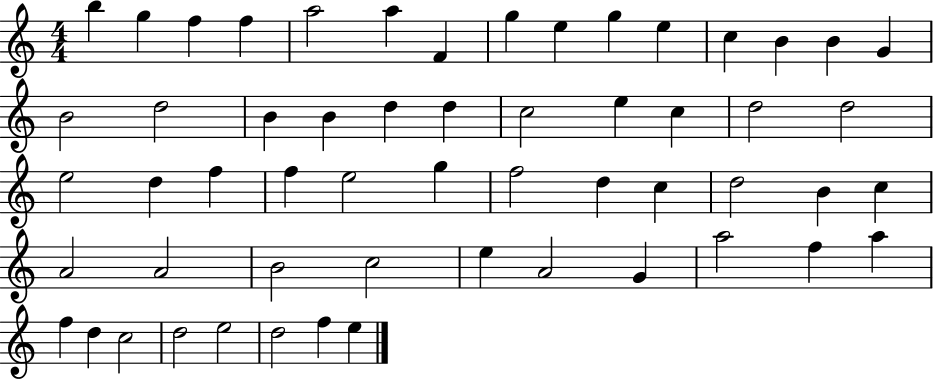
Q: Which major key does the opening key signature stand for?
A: C major